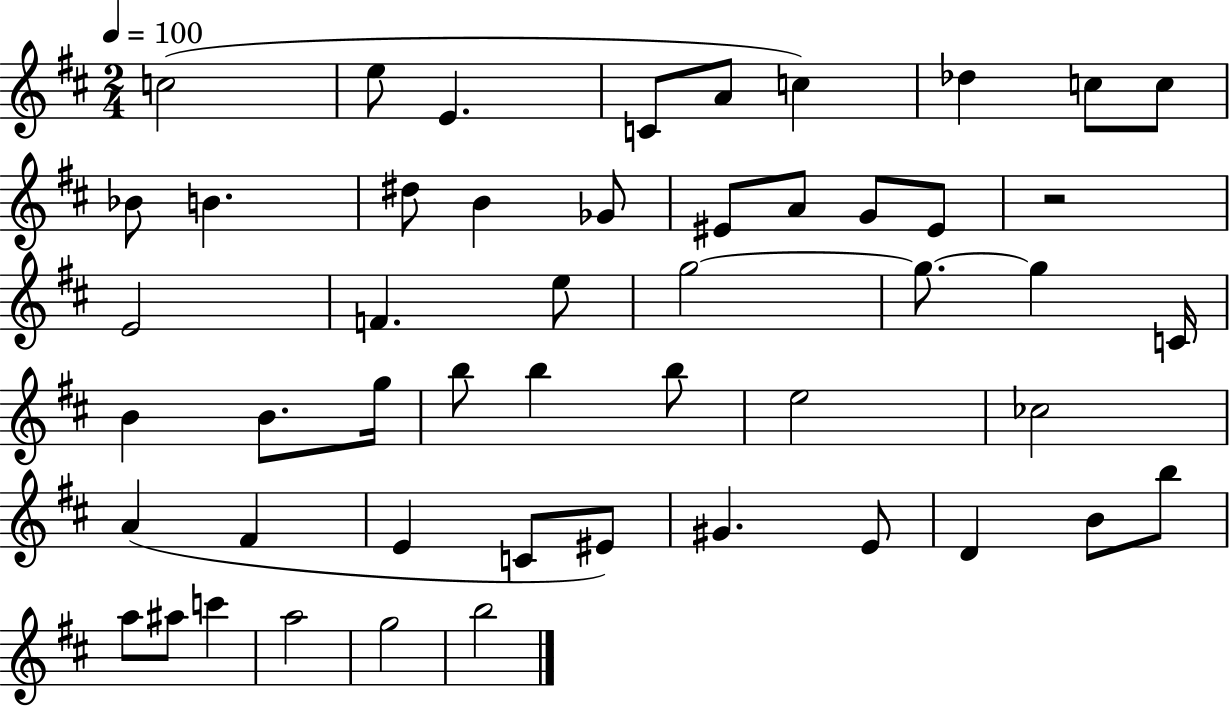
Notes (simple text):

C5/h E5/e E4/q. C4/e A4/e C5/q Db5/q C5/e C5/e Bb4/e B4/q. D#5/e B4/q Gb4/e E#4/e A4/e G4/e E#4/e R/h E4/h F4/q. E5/e G5/h G5/e. G5/q C4/s B4/q B4/e. G5/s B5/e B5/q B5/e E5/h Cb5/h A4/q F#4/q E4/q C4/e E#4/e G#4/q. E4/e D4/q B4/e B5/e A5/e A#5/e C6/q A5/h G5/h B5/h